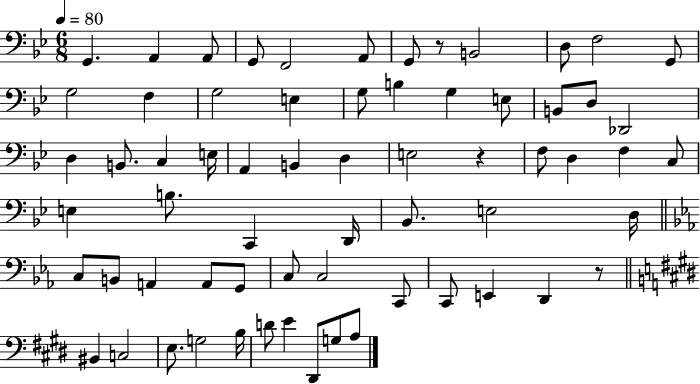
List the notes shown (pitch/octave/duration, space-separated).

G2/q. A2/q A2/e G2/e F2/h A2/e G2/e R/e B2/h D3/e F3/h G2/e G3/h F3/q G3/h E3/q G3/e B3/q G3/q E3/e B2/e D3/e Db2/h D3/q B2/e. C3/q E3/s A2/q B2/q D3/q E3/h R/q F3/e D3/q F3/q C3/e E3/q B3/e. C2/q D2/s Bb2/e. E3/h D3/s C3/e B2/e A2/q A2/e G2/e C3/e C3/h C2/e C2/e E2/q D2/q R/e B#2/q C3/h E3/e. G3/h B3/s D4/e E4/q D#2/e G3/e A3/e